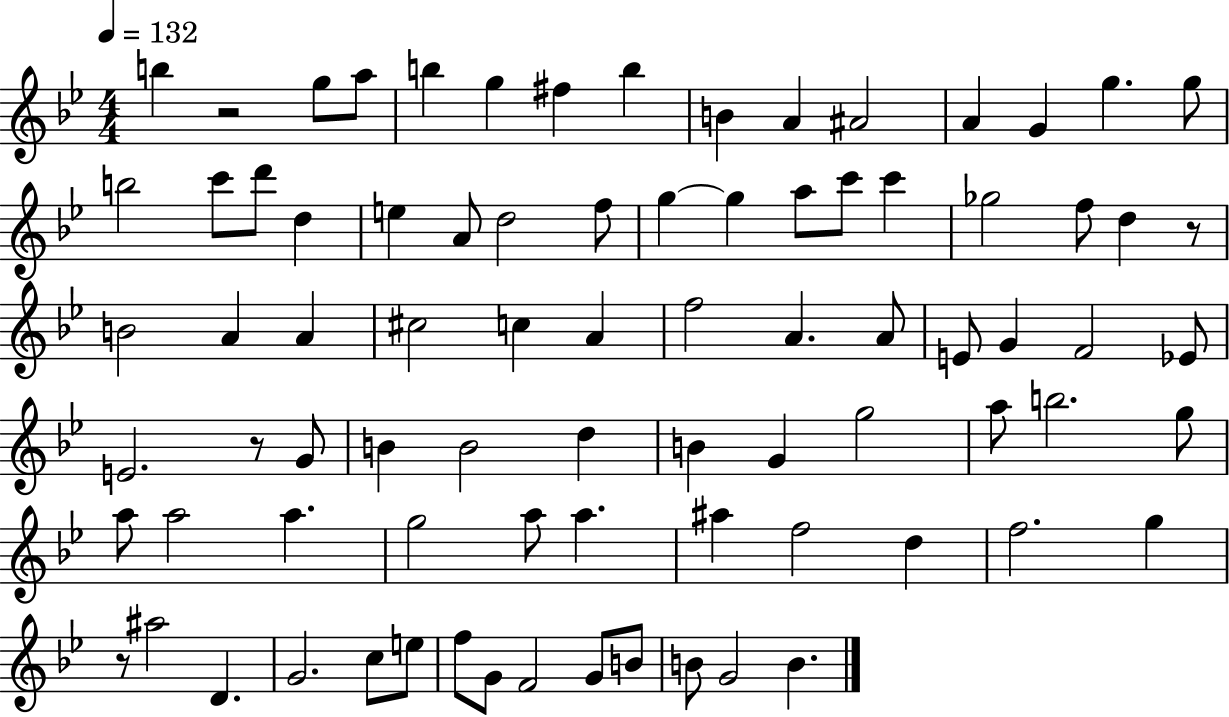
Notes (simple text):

B5/q R/h G5/e A5/e B5/q G5/q F#5/q B5/q B4/q A4/q A#4/h A4/q G4/q G5/q. G5/e B5/h C6/e D6/e D5/q E5/q A4/e D5/h F5/e G5/q G5/q A5/e C6/e C6/q Gb5/h F5/e D5/q R/e B4/h A4/q A4/q C#5/h C5/q A4/q F5/h A4/q. A4/e E4/e G4/q F4/h Eb4/e E4/h. R/e G4/e B4/q B4/h D5/q B4/q G4/q G5/h A5/e B5/h. G5/e A5/e A5/h A5/q. G5/h A5/e A5/q. A#5/q F5/h D5/q F5/h. G5/q R/e A#5/h D4/q. G4/h. C5/e E5/e F5/e G4/e F4/h G4/e B4/e B4/e G4/h B4/q.